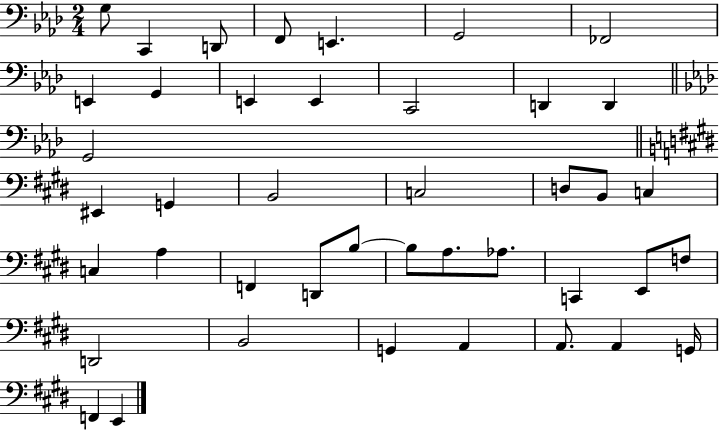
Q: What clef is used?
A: bass